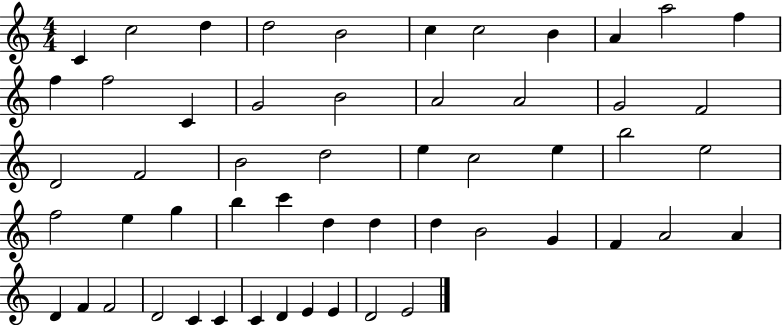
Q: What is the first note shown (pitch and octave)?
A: C4